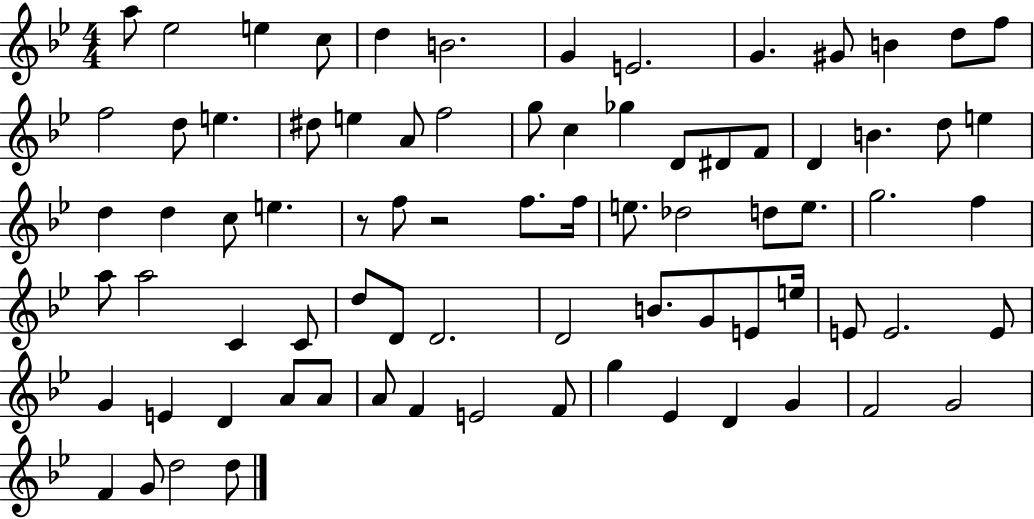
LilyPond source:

{
  \clef treble
  \numericTimeSignature
  \time 4/4
  \key bes \major
  a''8 ees''2 e''4 c''8 | d''4 b'2. | g'4 e'2. | g'4. gis'8 b'4 d''8 f''8 | \break f''2 d''8 e''4. | dis''8 e''4 a'8 f''2 | g''8 c''4 ges''4 d'8 dis'8 f'8 | d'4 b'4. d''8 e''4 | \break d''4 d''4 c''8 e''4. | r8 f''8 r2 f''8. f''16 | e''8. des''2 d''8 e''8. | g''2. f''4 | \break a''8 a''2 c'4 c'8 | d''8 d'8 d'2. | d'2 b'8. g'8 e'8 e''16 | e'8 e'2. e'8 | \break g'4 e'4 d'4 a'8 a'8 | a'8 f'4 e'2 f'8 | g''4 ees'4 d'4 g'4 | f'2 g'2 | \break f'4 g'8 d''2 d''8 | \bar "|."
}